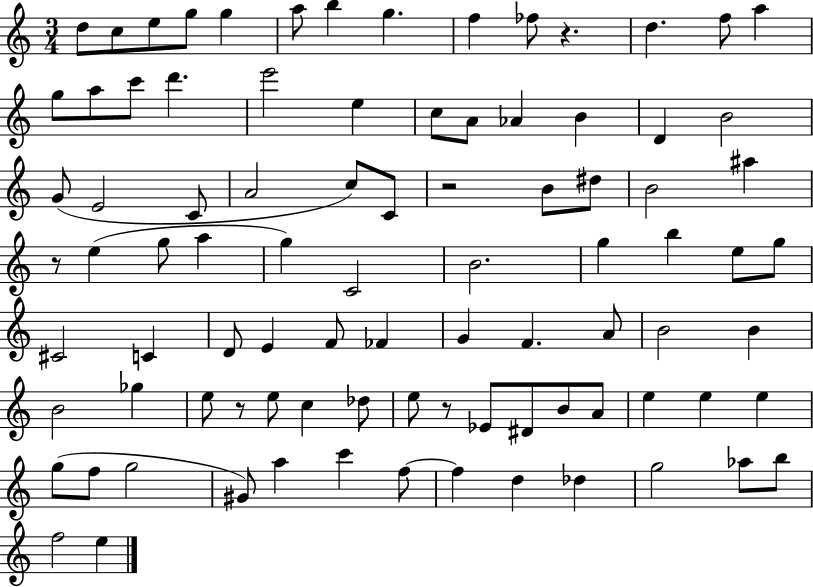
D5/e C5/e E5/e G5/e G5/q A5/e B5/q G5/q. F5/q Fb5/e R/q. D5/q. F5/e A5/q G5/e A5/e C6/e D6/q. E6/h E5/q C5/e A4/e Ab4/q B4/q D4/q B4/h G4/e E4/h C4/e A4/h C5/e C4/e R/h B4/e D#5/e B4/h A#5/q R/e E5/q G5/e A5/q G5/q C4/h B4/h. G5/q B5/q E5/e G5/e C#4/h C4/q D4/e E4/q F4/e Fb4/q G4/q F4/q. A4/e B4/h B4/q B4/h Gb5/q E5/e R/e E5/e C5/q Db5/e E5/e R/e Eb4/e D#4/e B4/e A4/e E5/q E5/q E5/q G5/e F5/e G5/h G#4/e A5/q C6/q F5/e F5/q D5/q Db5/q G5/h Ab5/e B5/e F5/h E5/q